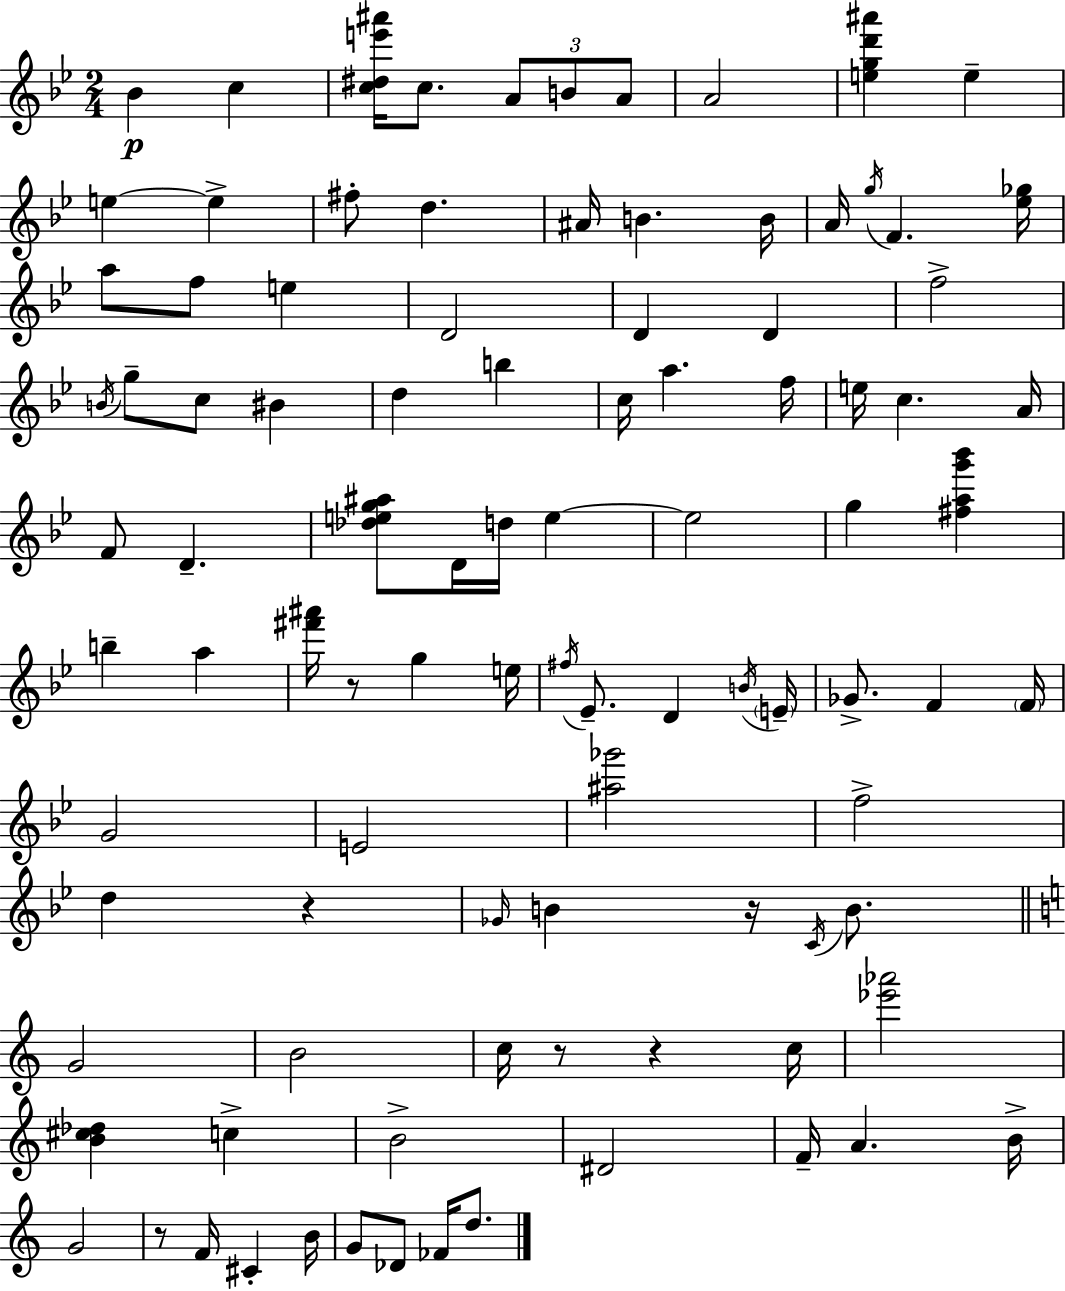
{
  \clef treble
  \numericTimeSignature
  \time 2/4
  \key bes \major
  bes'4\p c''4 | <c'' dis'' e''' ais'''>16 c''8. \tuplet 3/2 { a'8 b'8 a'8 } | a'2 | <e'' g'' d''' ais'''>4 e''4-- | \break e''4~ e''4-> | fis''8-. d''4. | ais'16 b'4. b'16 | a'16 \acciaccatura { g''16 } f'4. <ees'' ges''>16 | \break a''8 f''8 e''4 | d'2 | d'4 d'4 | f''2-> | \break \acciaccatura { b'16 } g''8-- c''8 bis'4 | d''4 b''4 | c''16 a''4. f''16 | e''16 c''4. a'16 | \break f'8 d'4.-- | <des'' e'' g'' ais''>8 d'16 d''16 e''4~ | e''2 | g''4 <fis'' a'' g''' bes'''>4 | \break b''4-- a''4 | <fis''' ais'''>16 r8 g''4 e''16 | \acciaccatura { fis''16 } ees'8.-- d'4 \acciaccatura { b'16 } \parenthesize e'16-- | ges'8.-> f'4 \parenthesize f'16 | \break g'2 | e'2 | <ais'' ges'''>2 | f''2-> | \break d''4 r4 | \grace { ges'16 } b'4 r16 \acciaccatura { c'16 } b'8. | \bar "||" \break \key a \minor g'2 | b'2 | c''16 r8 r4 c''16 | <ees''' aes'''>2 | \break <b' cis'' des''>4 c''4-> | b'2-> | dis'2 | f'16-- a'4. b'16-> | \break g'2 | r8 f'16 cis'4-. b'16 | g'8 des'8 fes'16 d''8. | \bar "|."
}